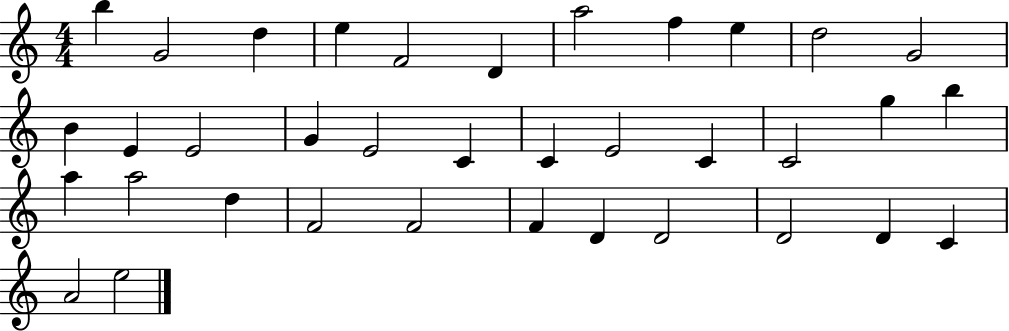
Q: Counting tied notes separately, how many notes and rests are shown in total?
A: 36